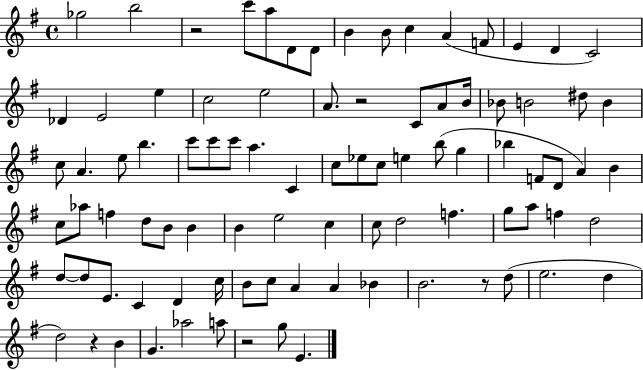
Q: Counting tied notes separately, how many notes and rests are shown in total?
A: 90